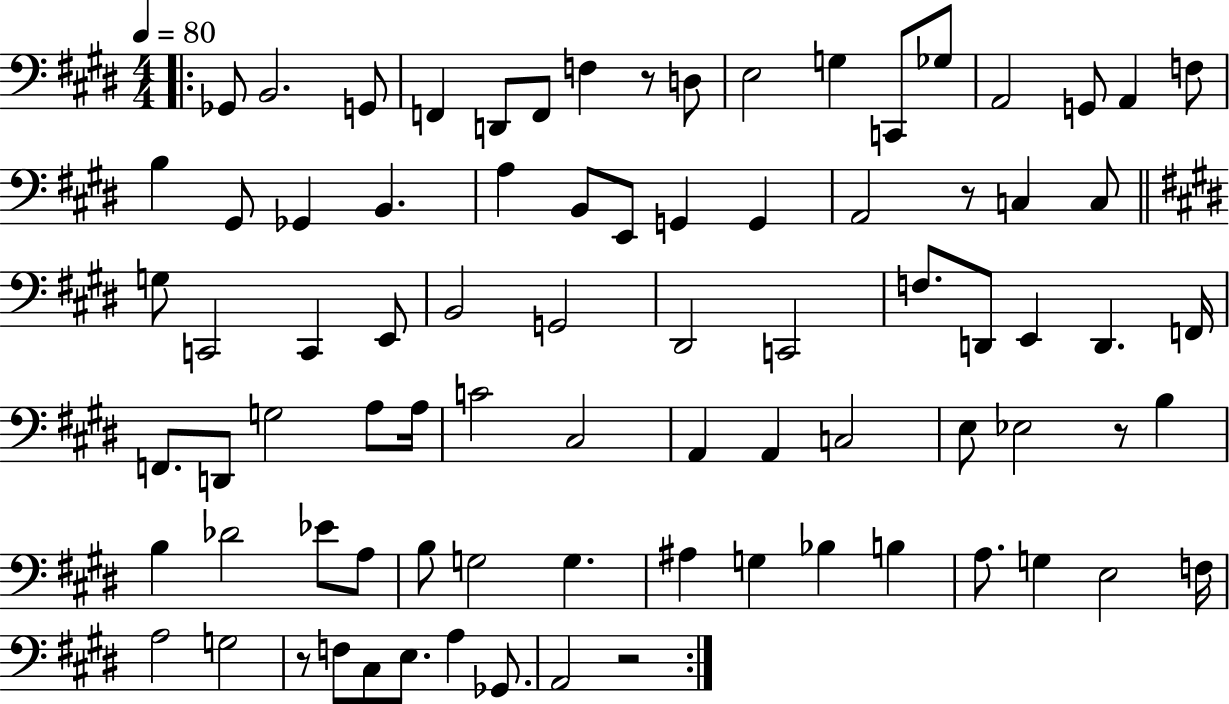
{
  \clef bass
  \numericTimeSignature
  \time 4/4
  \key e \major
  \tempo 4 = 80
  \repeat volta 2 { \bar ".|:" ges,8 b,2. g,8 | f,4 d,8 f,8 f4 r8 d8 | e2 g4 c,8 ges8 | a,2 g,8 a,4 f8 | \break b4 gis,8 ges,4 b,4. | a4 b,8 e,8 g,4 g,4 | a,2 r8 c4 c8 | \bar "||" \break \key e \major g8 c,2 c,4 e,8 | b,2 g,2 | dis,2 c,2 | f8. d,8 e,4 d,4. f,16 | \break f,8. d,8 g2 a8 a16 | c'2 cis2 | a,4 a,4 c2 | e8 ees2 r8 b4 | \break b4 des'2 ees'8 a8 | b8 g2 g4. | ais4 g4 bes4 b4 | a8. g4 e2 f16 | \break a2 g2 | r8 f8 cis8 e8. a4 ges,8. | a,2 r2 | }
}